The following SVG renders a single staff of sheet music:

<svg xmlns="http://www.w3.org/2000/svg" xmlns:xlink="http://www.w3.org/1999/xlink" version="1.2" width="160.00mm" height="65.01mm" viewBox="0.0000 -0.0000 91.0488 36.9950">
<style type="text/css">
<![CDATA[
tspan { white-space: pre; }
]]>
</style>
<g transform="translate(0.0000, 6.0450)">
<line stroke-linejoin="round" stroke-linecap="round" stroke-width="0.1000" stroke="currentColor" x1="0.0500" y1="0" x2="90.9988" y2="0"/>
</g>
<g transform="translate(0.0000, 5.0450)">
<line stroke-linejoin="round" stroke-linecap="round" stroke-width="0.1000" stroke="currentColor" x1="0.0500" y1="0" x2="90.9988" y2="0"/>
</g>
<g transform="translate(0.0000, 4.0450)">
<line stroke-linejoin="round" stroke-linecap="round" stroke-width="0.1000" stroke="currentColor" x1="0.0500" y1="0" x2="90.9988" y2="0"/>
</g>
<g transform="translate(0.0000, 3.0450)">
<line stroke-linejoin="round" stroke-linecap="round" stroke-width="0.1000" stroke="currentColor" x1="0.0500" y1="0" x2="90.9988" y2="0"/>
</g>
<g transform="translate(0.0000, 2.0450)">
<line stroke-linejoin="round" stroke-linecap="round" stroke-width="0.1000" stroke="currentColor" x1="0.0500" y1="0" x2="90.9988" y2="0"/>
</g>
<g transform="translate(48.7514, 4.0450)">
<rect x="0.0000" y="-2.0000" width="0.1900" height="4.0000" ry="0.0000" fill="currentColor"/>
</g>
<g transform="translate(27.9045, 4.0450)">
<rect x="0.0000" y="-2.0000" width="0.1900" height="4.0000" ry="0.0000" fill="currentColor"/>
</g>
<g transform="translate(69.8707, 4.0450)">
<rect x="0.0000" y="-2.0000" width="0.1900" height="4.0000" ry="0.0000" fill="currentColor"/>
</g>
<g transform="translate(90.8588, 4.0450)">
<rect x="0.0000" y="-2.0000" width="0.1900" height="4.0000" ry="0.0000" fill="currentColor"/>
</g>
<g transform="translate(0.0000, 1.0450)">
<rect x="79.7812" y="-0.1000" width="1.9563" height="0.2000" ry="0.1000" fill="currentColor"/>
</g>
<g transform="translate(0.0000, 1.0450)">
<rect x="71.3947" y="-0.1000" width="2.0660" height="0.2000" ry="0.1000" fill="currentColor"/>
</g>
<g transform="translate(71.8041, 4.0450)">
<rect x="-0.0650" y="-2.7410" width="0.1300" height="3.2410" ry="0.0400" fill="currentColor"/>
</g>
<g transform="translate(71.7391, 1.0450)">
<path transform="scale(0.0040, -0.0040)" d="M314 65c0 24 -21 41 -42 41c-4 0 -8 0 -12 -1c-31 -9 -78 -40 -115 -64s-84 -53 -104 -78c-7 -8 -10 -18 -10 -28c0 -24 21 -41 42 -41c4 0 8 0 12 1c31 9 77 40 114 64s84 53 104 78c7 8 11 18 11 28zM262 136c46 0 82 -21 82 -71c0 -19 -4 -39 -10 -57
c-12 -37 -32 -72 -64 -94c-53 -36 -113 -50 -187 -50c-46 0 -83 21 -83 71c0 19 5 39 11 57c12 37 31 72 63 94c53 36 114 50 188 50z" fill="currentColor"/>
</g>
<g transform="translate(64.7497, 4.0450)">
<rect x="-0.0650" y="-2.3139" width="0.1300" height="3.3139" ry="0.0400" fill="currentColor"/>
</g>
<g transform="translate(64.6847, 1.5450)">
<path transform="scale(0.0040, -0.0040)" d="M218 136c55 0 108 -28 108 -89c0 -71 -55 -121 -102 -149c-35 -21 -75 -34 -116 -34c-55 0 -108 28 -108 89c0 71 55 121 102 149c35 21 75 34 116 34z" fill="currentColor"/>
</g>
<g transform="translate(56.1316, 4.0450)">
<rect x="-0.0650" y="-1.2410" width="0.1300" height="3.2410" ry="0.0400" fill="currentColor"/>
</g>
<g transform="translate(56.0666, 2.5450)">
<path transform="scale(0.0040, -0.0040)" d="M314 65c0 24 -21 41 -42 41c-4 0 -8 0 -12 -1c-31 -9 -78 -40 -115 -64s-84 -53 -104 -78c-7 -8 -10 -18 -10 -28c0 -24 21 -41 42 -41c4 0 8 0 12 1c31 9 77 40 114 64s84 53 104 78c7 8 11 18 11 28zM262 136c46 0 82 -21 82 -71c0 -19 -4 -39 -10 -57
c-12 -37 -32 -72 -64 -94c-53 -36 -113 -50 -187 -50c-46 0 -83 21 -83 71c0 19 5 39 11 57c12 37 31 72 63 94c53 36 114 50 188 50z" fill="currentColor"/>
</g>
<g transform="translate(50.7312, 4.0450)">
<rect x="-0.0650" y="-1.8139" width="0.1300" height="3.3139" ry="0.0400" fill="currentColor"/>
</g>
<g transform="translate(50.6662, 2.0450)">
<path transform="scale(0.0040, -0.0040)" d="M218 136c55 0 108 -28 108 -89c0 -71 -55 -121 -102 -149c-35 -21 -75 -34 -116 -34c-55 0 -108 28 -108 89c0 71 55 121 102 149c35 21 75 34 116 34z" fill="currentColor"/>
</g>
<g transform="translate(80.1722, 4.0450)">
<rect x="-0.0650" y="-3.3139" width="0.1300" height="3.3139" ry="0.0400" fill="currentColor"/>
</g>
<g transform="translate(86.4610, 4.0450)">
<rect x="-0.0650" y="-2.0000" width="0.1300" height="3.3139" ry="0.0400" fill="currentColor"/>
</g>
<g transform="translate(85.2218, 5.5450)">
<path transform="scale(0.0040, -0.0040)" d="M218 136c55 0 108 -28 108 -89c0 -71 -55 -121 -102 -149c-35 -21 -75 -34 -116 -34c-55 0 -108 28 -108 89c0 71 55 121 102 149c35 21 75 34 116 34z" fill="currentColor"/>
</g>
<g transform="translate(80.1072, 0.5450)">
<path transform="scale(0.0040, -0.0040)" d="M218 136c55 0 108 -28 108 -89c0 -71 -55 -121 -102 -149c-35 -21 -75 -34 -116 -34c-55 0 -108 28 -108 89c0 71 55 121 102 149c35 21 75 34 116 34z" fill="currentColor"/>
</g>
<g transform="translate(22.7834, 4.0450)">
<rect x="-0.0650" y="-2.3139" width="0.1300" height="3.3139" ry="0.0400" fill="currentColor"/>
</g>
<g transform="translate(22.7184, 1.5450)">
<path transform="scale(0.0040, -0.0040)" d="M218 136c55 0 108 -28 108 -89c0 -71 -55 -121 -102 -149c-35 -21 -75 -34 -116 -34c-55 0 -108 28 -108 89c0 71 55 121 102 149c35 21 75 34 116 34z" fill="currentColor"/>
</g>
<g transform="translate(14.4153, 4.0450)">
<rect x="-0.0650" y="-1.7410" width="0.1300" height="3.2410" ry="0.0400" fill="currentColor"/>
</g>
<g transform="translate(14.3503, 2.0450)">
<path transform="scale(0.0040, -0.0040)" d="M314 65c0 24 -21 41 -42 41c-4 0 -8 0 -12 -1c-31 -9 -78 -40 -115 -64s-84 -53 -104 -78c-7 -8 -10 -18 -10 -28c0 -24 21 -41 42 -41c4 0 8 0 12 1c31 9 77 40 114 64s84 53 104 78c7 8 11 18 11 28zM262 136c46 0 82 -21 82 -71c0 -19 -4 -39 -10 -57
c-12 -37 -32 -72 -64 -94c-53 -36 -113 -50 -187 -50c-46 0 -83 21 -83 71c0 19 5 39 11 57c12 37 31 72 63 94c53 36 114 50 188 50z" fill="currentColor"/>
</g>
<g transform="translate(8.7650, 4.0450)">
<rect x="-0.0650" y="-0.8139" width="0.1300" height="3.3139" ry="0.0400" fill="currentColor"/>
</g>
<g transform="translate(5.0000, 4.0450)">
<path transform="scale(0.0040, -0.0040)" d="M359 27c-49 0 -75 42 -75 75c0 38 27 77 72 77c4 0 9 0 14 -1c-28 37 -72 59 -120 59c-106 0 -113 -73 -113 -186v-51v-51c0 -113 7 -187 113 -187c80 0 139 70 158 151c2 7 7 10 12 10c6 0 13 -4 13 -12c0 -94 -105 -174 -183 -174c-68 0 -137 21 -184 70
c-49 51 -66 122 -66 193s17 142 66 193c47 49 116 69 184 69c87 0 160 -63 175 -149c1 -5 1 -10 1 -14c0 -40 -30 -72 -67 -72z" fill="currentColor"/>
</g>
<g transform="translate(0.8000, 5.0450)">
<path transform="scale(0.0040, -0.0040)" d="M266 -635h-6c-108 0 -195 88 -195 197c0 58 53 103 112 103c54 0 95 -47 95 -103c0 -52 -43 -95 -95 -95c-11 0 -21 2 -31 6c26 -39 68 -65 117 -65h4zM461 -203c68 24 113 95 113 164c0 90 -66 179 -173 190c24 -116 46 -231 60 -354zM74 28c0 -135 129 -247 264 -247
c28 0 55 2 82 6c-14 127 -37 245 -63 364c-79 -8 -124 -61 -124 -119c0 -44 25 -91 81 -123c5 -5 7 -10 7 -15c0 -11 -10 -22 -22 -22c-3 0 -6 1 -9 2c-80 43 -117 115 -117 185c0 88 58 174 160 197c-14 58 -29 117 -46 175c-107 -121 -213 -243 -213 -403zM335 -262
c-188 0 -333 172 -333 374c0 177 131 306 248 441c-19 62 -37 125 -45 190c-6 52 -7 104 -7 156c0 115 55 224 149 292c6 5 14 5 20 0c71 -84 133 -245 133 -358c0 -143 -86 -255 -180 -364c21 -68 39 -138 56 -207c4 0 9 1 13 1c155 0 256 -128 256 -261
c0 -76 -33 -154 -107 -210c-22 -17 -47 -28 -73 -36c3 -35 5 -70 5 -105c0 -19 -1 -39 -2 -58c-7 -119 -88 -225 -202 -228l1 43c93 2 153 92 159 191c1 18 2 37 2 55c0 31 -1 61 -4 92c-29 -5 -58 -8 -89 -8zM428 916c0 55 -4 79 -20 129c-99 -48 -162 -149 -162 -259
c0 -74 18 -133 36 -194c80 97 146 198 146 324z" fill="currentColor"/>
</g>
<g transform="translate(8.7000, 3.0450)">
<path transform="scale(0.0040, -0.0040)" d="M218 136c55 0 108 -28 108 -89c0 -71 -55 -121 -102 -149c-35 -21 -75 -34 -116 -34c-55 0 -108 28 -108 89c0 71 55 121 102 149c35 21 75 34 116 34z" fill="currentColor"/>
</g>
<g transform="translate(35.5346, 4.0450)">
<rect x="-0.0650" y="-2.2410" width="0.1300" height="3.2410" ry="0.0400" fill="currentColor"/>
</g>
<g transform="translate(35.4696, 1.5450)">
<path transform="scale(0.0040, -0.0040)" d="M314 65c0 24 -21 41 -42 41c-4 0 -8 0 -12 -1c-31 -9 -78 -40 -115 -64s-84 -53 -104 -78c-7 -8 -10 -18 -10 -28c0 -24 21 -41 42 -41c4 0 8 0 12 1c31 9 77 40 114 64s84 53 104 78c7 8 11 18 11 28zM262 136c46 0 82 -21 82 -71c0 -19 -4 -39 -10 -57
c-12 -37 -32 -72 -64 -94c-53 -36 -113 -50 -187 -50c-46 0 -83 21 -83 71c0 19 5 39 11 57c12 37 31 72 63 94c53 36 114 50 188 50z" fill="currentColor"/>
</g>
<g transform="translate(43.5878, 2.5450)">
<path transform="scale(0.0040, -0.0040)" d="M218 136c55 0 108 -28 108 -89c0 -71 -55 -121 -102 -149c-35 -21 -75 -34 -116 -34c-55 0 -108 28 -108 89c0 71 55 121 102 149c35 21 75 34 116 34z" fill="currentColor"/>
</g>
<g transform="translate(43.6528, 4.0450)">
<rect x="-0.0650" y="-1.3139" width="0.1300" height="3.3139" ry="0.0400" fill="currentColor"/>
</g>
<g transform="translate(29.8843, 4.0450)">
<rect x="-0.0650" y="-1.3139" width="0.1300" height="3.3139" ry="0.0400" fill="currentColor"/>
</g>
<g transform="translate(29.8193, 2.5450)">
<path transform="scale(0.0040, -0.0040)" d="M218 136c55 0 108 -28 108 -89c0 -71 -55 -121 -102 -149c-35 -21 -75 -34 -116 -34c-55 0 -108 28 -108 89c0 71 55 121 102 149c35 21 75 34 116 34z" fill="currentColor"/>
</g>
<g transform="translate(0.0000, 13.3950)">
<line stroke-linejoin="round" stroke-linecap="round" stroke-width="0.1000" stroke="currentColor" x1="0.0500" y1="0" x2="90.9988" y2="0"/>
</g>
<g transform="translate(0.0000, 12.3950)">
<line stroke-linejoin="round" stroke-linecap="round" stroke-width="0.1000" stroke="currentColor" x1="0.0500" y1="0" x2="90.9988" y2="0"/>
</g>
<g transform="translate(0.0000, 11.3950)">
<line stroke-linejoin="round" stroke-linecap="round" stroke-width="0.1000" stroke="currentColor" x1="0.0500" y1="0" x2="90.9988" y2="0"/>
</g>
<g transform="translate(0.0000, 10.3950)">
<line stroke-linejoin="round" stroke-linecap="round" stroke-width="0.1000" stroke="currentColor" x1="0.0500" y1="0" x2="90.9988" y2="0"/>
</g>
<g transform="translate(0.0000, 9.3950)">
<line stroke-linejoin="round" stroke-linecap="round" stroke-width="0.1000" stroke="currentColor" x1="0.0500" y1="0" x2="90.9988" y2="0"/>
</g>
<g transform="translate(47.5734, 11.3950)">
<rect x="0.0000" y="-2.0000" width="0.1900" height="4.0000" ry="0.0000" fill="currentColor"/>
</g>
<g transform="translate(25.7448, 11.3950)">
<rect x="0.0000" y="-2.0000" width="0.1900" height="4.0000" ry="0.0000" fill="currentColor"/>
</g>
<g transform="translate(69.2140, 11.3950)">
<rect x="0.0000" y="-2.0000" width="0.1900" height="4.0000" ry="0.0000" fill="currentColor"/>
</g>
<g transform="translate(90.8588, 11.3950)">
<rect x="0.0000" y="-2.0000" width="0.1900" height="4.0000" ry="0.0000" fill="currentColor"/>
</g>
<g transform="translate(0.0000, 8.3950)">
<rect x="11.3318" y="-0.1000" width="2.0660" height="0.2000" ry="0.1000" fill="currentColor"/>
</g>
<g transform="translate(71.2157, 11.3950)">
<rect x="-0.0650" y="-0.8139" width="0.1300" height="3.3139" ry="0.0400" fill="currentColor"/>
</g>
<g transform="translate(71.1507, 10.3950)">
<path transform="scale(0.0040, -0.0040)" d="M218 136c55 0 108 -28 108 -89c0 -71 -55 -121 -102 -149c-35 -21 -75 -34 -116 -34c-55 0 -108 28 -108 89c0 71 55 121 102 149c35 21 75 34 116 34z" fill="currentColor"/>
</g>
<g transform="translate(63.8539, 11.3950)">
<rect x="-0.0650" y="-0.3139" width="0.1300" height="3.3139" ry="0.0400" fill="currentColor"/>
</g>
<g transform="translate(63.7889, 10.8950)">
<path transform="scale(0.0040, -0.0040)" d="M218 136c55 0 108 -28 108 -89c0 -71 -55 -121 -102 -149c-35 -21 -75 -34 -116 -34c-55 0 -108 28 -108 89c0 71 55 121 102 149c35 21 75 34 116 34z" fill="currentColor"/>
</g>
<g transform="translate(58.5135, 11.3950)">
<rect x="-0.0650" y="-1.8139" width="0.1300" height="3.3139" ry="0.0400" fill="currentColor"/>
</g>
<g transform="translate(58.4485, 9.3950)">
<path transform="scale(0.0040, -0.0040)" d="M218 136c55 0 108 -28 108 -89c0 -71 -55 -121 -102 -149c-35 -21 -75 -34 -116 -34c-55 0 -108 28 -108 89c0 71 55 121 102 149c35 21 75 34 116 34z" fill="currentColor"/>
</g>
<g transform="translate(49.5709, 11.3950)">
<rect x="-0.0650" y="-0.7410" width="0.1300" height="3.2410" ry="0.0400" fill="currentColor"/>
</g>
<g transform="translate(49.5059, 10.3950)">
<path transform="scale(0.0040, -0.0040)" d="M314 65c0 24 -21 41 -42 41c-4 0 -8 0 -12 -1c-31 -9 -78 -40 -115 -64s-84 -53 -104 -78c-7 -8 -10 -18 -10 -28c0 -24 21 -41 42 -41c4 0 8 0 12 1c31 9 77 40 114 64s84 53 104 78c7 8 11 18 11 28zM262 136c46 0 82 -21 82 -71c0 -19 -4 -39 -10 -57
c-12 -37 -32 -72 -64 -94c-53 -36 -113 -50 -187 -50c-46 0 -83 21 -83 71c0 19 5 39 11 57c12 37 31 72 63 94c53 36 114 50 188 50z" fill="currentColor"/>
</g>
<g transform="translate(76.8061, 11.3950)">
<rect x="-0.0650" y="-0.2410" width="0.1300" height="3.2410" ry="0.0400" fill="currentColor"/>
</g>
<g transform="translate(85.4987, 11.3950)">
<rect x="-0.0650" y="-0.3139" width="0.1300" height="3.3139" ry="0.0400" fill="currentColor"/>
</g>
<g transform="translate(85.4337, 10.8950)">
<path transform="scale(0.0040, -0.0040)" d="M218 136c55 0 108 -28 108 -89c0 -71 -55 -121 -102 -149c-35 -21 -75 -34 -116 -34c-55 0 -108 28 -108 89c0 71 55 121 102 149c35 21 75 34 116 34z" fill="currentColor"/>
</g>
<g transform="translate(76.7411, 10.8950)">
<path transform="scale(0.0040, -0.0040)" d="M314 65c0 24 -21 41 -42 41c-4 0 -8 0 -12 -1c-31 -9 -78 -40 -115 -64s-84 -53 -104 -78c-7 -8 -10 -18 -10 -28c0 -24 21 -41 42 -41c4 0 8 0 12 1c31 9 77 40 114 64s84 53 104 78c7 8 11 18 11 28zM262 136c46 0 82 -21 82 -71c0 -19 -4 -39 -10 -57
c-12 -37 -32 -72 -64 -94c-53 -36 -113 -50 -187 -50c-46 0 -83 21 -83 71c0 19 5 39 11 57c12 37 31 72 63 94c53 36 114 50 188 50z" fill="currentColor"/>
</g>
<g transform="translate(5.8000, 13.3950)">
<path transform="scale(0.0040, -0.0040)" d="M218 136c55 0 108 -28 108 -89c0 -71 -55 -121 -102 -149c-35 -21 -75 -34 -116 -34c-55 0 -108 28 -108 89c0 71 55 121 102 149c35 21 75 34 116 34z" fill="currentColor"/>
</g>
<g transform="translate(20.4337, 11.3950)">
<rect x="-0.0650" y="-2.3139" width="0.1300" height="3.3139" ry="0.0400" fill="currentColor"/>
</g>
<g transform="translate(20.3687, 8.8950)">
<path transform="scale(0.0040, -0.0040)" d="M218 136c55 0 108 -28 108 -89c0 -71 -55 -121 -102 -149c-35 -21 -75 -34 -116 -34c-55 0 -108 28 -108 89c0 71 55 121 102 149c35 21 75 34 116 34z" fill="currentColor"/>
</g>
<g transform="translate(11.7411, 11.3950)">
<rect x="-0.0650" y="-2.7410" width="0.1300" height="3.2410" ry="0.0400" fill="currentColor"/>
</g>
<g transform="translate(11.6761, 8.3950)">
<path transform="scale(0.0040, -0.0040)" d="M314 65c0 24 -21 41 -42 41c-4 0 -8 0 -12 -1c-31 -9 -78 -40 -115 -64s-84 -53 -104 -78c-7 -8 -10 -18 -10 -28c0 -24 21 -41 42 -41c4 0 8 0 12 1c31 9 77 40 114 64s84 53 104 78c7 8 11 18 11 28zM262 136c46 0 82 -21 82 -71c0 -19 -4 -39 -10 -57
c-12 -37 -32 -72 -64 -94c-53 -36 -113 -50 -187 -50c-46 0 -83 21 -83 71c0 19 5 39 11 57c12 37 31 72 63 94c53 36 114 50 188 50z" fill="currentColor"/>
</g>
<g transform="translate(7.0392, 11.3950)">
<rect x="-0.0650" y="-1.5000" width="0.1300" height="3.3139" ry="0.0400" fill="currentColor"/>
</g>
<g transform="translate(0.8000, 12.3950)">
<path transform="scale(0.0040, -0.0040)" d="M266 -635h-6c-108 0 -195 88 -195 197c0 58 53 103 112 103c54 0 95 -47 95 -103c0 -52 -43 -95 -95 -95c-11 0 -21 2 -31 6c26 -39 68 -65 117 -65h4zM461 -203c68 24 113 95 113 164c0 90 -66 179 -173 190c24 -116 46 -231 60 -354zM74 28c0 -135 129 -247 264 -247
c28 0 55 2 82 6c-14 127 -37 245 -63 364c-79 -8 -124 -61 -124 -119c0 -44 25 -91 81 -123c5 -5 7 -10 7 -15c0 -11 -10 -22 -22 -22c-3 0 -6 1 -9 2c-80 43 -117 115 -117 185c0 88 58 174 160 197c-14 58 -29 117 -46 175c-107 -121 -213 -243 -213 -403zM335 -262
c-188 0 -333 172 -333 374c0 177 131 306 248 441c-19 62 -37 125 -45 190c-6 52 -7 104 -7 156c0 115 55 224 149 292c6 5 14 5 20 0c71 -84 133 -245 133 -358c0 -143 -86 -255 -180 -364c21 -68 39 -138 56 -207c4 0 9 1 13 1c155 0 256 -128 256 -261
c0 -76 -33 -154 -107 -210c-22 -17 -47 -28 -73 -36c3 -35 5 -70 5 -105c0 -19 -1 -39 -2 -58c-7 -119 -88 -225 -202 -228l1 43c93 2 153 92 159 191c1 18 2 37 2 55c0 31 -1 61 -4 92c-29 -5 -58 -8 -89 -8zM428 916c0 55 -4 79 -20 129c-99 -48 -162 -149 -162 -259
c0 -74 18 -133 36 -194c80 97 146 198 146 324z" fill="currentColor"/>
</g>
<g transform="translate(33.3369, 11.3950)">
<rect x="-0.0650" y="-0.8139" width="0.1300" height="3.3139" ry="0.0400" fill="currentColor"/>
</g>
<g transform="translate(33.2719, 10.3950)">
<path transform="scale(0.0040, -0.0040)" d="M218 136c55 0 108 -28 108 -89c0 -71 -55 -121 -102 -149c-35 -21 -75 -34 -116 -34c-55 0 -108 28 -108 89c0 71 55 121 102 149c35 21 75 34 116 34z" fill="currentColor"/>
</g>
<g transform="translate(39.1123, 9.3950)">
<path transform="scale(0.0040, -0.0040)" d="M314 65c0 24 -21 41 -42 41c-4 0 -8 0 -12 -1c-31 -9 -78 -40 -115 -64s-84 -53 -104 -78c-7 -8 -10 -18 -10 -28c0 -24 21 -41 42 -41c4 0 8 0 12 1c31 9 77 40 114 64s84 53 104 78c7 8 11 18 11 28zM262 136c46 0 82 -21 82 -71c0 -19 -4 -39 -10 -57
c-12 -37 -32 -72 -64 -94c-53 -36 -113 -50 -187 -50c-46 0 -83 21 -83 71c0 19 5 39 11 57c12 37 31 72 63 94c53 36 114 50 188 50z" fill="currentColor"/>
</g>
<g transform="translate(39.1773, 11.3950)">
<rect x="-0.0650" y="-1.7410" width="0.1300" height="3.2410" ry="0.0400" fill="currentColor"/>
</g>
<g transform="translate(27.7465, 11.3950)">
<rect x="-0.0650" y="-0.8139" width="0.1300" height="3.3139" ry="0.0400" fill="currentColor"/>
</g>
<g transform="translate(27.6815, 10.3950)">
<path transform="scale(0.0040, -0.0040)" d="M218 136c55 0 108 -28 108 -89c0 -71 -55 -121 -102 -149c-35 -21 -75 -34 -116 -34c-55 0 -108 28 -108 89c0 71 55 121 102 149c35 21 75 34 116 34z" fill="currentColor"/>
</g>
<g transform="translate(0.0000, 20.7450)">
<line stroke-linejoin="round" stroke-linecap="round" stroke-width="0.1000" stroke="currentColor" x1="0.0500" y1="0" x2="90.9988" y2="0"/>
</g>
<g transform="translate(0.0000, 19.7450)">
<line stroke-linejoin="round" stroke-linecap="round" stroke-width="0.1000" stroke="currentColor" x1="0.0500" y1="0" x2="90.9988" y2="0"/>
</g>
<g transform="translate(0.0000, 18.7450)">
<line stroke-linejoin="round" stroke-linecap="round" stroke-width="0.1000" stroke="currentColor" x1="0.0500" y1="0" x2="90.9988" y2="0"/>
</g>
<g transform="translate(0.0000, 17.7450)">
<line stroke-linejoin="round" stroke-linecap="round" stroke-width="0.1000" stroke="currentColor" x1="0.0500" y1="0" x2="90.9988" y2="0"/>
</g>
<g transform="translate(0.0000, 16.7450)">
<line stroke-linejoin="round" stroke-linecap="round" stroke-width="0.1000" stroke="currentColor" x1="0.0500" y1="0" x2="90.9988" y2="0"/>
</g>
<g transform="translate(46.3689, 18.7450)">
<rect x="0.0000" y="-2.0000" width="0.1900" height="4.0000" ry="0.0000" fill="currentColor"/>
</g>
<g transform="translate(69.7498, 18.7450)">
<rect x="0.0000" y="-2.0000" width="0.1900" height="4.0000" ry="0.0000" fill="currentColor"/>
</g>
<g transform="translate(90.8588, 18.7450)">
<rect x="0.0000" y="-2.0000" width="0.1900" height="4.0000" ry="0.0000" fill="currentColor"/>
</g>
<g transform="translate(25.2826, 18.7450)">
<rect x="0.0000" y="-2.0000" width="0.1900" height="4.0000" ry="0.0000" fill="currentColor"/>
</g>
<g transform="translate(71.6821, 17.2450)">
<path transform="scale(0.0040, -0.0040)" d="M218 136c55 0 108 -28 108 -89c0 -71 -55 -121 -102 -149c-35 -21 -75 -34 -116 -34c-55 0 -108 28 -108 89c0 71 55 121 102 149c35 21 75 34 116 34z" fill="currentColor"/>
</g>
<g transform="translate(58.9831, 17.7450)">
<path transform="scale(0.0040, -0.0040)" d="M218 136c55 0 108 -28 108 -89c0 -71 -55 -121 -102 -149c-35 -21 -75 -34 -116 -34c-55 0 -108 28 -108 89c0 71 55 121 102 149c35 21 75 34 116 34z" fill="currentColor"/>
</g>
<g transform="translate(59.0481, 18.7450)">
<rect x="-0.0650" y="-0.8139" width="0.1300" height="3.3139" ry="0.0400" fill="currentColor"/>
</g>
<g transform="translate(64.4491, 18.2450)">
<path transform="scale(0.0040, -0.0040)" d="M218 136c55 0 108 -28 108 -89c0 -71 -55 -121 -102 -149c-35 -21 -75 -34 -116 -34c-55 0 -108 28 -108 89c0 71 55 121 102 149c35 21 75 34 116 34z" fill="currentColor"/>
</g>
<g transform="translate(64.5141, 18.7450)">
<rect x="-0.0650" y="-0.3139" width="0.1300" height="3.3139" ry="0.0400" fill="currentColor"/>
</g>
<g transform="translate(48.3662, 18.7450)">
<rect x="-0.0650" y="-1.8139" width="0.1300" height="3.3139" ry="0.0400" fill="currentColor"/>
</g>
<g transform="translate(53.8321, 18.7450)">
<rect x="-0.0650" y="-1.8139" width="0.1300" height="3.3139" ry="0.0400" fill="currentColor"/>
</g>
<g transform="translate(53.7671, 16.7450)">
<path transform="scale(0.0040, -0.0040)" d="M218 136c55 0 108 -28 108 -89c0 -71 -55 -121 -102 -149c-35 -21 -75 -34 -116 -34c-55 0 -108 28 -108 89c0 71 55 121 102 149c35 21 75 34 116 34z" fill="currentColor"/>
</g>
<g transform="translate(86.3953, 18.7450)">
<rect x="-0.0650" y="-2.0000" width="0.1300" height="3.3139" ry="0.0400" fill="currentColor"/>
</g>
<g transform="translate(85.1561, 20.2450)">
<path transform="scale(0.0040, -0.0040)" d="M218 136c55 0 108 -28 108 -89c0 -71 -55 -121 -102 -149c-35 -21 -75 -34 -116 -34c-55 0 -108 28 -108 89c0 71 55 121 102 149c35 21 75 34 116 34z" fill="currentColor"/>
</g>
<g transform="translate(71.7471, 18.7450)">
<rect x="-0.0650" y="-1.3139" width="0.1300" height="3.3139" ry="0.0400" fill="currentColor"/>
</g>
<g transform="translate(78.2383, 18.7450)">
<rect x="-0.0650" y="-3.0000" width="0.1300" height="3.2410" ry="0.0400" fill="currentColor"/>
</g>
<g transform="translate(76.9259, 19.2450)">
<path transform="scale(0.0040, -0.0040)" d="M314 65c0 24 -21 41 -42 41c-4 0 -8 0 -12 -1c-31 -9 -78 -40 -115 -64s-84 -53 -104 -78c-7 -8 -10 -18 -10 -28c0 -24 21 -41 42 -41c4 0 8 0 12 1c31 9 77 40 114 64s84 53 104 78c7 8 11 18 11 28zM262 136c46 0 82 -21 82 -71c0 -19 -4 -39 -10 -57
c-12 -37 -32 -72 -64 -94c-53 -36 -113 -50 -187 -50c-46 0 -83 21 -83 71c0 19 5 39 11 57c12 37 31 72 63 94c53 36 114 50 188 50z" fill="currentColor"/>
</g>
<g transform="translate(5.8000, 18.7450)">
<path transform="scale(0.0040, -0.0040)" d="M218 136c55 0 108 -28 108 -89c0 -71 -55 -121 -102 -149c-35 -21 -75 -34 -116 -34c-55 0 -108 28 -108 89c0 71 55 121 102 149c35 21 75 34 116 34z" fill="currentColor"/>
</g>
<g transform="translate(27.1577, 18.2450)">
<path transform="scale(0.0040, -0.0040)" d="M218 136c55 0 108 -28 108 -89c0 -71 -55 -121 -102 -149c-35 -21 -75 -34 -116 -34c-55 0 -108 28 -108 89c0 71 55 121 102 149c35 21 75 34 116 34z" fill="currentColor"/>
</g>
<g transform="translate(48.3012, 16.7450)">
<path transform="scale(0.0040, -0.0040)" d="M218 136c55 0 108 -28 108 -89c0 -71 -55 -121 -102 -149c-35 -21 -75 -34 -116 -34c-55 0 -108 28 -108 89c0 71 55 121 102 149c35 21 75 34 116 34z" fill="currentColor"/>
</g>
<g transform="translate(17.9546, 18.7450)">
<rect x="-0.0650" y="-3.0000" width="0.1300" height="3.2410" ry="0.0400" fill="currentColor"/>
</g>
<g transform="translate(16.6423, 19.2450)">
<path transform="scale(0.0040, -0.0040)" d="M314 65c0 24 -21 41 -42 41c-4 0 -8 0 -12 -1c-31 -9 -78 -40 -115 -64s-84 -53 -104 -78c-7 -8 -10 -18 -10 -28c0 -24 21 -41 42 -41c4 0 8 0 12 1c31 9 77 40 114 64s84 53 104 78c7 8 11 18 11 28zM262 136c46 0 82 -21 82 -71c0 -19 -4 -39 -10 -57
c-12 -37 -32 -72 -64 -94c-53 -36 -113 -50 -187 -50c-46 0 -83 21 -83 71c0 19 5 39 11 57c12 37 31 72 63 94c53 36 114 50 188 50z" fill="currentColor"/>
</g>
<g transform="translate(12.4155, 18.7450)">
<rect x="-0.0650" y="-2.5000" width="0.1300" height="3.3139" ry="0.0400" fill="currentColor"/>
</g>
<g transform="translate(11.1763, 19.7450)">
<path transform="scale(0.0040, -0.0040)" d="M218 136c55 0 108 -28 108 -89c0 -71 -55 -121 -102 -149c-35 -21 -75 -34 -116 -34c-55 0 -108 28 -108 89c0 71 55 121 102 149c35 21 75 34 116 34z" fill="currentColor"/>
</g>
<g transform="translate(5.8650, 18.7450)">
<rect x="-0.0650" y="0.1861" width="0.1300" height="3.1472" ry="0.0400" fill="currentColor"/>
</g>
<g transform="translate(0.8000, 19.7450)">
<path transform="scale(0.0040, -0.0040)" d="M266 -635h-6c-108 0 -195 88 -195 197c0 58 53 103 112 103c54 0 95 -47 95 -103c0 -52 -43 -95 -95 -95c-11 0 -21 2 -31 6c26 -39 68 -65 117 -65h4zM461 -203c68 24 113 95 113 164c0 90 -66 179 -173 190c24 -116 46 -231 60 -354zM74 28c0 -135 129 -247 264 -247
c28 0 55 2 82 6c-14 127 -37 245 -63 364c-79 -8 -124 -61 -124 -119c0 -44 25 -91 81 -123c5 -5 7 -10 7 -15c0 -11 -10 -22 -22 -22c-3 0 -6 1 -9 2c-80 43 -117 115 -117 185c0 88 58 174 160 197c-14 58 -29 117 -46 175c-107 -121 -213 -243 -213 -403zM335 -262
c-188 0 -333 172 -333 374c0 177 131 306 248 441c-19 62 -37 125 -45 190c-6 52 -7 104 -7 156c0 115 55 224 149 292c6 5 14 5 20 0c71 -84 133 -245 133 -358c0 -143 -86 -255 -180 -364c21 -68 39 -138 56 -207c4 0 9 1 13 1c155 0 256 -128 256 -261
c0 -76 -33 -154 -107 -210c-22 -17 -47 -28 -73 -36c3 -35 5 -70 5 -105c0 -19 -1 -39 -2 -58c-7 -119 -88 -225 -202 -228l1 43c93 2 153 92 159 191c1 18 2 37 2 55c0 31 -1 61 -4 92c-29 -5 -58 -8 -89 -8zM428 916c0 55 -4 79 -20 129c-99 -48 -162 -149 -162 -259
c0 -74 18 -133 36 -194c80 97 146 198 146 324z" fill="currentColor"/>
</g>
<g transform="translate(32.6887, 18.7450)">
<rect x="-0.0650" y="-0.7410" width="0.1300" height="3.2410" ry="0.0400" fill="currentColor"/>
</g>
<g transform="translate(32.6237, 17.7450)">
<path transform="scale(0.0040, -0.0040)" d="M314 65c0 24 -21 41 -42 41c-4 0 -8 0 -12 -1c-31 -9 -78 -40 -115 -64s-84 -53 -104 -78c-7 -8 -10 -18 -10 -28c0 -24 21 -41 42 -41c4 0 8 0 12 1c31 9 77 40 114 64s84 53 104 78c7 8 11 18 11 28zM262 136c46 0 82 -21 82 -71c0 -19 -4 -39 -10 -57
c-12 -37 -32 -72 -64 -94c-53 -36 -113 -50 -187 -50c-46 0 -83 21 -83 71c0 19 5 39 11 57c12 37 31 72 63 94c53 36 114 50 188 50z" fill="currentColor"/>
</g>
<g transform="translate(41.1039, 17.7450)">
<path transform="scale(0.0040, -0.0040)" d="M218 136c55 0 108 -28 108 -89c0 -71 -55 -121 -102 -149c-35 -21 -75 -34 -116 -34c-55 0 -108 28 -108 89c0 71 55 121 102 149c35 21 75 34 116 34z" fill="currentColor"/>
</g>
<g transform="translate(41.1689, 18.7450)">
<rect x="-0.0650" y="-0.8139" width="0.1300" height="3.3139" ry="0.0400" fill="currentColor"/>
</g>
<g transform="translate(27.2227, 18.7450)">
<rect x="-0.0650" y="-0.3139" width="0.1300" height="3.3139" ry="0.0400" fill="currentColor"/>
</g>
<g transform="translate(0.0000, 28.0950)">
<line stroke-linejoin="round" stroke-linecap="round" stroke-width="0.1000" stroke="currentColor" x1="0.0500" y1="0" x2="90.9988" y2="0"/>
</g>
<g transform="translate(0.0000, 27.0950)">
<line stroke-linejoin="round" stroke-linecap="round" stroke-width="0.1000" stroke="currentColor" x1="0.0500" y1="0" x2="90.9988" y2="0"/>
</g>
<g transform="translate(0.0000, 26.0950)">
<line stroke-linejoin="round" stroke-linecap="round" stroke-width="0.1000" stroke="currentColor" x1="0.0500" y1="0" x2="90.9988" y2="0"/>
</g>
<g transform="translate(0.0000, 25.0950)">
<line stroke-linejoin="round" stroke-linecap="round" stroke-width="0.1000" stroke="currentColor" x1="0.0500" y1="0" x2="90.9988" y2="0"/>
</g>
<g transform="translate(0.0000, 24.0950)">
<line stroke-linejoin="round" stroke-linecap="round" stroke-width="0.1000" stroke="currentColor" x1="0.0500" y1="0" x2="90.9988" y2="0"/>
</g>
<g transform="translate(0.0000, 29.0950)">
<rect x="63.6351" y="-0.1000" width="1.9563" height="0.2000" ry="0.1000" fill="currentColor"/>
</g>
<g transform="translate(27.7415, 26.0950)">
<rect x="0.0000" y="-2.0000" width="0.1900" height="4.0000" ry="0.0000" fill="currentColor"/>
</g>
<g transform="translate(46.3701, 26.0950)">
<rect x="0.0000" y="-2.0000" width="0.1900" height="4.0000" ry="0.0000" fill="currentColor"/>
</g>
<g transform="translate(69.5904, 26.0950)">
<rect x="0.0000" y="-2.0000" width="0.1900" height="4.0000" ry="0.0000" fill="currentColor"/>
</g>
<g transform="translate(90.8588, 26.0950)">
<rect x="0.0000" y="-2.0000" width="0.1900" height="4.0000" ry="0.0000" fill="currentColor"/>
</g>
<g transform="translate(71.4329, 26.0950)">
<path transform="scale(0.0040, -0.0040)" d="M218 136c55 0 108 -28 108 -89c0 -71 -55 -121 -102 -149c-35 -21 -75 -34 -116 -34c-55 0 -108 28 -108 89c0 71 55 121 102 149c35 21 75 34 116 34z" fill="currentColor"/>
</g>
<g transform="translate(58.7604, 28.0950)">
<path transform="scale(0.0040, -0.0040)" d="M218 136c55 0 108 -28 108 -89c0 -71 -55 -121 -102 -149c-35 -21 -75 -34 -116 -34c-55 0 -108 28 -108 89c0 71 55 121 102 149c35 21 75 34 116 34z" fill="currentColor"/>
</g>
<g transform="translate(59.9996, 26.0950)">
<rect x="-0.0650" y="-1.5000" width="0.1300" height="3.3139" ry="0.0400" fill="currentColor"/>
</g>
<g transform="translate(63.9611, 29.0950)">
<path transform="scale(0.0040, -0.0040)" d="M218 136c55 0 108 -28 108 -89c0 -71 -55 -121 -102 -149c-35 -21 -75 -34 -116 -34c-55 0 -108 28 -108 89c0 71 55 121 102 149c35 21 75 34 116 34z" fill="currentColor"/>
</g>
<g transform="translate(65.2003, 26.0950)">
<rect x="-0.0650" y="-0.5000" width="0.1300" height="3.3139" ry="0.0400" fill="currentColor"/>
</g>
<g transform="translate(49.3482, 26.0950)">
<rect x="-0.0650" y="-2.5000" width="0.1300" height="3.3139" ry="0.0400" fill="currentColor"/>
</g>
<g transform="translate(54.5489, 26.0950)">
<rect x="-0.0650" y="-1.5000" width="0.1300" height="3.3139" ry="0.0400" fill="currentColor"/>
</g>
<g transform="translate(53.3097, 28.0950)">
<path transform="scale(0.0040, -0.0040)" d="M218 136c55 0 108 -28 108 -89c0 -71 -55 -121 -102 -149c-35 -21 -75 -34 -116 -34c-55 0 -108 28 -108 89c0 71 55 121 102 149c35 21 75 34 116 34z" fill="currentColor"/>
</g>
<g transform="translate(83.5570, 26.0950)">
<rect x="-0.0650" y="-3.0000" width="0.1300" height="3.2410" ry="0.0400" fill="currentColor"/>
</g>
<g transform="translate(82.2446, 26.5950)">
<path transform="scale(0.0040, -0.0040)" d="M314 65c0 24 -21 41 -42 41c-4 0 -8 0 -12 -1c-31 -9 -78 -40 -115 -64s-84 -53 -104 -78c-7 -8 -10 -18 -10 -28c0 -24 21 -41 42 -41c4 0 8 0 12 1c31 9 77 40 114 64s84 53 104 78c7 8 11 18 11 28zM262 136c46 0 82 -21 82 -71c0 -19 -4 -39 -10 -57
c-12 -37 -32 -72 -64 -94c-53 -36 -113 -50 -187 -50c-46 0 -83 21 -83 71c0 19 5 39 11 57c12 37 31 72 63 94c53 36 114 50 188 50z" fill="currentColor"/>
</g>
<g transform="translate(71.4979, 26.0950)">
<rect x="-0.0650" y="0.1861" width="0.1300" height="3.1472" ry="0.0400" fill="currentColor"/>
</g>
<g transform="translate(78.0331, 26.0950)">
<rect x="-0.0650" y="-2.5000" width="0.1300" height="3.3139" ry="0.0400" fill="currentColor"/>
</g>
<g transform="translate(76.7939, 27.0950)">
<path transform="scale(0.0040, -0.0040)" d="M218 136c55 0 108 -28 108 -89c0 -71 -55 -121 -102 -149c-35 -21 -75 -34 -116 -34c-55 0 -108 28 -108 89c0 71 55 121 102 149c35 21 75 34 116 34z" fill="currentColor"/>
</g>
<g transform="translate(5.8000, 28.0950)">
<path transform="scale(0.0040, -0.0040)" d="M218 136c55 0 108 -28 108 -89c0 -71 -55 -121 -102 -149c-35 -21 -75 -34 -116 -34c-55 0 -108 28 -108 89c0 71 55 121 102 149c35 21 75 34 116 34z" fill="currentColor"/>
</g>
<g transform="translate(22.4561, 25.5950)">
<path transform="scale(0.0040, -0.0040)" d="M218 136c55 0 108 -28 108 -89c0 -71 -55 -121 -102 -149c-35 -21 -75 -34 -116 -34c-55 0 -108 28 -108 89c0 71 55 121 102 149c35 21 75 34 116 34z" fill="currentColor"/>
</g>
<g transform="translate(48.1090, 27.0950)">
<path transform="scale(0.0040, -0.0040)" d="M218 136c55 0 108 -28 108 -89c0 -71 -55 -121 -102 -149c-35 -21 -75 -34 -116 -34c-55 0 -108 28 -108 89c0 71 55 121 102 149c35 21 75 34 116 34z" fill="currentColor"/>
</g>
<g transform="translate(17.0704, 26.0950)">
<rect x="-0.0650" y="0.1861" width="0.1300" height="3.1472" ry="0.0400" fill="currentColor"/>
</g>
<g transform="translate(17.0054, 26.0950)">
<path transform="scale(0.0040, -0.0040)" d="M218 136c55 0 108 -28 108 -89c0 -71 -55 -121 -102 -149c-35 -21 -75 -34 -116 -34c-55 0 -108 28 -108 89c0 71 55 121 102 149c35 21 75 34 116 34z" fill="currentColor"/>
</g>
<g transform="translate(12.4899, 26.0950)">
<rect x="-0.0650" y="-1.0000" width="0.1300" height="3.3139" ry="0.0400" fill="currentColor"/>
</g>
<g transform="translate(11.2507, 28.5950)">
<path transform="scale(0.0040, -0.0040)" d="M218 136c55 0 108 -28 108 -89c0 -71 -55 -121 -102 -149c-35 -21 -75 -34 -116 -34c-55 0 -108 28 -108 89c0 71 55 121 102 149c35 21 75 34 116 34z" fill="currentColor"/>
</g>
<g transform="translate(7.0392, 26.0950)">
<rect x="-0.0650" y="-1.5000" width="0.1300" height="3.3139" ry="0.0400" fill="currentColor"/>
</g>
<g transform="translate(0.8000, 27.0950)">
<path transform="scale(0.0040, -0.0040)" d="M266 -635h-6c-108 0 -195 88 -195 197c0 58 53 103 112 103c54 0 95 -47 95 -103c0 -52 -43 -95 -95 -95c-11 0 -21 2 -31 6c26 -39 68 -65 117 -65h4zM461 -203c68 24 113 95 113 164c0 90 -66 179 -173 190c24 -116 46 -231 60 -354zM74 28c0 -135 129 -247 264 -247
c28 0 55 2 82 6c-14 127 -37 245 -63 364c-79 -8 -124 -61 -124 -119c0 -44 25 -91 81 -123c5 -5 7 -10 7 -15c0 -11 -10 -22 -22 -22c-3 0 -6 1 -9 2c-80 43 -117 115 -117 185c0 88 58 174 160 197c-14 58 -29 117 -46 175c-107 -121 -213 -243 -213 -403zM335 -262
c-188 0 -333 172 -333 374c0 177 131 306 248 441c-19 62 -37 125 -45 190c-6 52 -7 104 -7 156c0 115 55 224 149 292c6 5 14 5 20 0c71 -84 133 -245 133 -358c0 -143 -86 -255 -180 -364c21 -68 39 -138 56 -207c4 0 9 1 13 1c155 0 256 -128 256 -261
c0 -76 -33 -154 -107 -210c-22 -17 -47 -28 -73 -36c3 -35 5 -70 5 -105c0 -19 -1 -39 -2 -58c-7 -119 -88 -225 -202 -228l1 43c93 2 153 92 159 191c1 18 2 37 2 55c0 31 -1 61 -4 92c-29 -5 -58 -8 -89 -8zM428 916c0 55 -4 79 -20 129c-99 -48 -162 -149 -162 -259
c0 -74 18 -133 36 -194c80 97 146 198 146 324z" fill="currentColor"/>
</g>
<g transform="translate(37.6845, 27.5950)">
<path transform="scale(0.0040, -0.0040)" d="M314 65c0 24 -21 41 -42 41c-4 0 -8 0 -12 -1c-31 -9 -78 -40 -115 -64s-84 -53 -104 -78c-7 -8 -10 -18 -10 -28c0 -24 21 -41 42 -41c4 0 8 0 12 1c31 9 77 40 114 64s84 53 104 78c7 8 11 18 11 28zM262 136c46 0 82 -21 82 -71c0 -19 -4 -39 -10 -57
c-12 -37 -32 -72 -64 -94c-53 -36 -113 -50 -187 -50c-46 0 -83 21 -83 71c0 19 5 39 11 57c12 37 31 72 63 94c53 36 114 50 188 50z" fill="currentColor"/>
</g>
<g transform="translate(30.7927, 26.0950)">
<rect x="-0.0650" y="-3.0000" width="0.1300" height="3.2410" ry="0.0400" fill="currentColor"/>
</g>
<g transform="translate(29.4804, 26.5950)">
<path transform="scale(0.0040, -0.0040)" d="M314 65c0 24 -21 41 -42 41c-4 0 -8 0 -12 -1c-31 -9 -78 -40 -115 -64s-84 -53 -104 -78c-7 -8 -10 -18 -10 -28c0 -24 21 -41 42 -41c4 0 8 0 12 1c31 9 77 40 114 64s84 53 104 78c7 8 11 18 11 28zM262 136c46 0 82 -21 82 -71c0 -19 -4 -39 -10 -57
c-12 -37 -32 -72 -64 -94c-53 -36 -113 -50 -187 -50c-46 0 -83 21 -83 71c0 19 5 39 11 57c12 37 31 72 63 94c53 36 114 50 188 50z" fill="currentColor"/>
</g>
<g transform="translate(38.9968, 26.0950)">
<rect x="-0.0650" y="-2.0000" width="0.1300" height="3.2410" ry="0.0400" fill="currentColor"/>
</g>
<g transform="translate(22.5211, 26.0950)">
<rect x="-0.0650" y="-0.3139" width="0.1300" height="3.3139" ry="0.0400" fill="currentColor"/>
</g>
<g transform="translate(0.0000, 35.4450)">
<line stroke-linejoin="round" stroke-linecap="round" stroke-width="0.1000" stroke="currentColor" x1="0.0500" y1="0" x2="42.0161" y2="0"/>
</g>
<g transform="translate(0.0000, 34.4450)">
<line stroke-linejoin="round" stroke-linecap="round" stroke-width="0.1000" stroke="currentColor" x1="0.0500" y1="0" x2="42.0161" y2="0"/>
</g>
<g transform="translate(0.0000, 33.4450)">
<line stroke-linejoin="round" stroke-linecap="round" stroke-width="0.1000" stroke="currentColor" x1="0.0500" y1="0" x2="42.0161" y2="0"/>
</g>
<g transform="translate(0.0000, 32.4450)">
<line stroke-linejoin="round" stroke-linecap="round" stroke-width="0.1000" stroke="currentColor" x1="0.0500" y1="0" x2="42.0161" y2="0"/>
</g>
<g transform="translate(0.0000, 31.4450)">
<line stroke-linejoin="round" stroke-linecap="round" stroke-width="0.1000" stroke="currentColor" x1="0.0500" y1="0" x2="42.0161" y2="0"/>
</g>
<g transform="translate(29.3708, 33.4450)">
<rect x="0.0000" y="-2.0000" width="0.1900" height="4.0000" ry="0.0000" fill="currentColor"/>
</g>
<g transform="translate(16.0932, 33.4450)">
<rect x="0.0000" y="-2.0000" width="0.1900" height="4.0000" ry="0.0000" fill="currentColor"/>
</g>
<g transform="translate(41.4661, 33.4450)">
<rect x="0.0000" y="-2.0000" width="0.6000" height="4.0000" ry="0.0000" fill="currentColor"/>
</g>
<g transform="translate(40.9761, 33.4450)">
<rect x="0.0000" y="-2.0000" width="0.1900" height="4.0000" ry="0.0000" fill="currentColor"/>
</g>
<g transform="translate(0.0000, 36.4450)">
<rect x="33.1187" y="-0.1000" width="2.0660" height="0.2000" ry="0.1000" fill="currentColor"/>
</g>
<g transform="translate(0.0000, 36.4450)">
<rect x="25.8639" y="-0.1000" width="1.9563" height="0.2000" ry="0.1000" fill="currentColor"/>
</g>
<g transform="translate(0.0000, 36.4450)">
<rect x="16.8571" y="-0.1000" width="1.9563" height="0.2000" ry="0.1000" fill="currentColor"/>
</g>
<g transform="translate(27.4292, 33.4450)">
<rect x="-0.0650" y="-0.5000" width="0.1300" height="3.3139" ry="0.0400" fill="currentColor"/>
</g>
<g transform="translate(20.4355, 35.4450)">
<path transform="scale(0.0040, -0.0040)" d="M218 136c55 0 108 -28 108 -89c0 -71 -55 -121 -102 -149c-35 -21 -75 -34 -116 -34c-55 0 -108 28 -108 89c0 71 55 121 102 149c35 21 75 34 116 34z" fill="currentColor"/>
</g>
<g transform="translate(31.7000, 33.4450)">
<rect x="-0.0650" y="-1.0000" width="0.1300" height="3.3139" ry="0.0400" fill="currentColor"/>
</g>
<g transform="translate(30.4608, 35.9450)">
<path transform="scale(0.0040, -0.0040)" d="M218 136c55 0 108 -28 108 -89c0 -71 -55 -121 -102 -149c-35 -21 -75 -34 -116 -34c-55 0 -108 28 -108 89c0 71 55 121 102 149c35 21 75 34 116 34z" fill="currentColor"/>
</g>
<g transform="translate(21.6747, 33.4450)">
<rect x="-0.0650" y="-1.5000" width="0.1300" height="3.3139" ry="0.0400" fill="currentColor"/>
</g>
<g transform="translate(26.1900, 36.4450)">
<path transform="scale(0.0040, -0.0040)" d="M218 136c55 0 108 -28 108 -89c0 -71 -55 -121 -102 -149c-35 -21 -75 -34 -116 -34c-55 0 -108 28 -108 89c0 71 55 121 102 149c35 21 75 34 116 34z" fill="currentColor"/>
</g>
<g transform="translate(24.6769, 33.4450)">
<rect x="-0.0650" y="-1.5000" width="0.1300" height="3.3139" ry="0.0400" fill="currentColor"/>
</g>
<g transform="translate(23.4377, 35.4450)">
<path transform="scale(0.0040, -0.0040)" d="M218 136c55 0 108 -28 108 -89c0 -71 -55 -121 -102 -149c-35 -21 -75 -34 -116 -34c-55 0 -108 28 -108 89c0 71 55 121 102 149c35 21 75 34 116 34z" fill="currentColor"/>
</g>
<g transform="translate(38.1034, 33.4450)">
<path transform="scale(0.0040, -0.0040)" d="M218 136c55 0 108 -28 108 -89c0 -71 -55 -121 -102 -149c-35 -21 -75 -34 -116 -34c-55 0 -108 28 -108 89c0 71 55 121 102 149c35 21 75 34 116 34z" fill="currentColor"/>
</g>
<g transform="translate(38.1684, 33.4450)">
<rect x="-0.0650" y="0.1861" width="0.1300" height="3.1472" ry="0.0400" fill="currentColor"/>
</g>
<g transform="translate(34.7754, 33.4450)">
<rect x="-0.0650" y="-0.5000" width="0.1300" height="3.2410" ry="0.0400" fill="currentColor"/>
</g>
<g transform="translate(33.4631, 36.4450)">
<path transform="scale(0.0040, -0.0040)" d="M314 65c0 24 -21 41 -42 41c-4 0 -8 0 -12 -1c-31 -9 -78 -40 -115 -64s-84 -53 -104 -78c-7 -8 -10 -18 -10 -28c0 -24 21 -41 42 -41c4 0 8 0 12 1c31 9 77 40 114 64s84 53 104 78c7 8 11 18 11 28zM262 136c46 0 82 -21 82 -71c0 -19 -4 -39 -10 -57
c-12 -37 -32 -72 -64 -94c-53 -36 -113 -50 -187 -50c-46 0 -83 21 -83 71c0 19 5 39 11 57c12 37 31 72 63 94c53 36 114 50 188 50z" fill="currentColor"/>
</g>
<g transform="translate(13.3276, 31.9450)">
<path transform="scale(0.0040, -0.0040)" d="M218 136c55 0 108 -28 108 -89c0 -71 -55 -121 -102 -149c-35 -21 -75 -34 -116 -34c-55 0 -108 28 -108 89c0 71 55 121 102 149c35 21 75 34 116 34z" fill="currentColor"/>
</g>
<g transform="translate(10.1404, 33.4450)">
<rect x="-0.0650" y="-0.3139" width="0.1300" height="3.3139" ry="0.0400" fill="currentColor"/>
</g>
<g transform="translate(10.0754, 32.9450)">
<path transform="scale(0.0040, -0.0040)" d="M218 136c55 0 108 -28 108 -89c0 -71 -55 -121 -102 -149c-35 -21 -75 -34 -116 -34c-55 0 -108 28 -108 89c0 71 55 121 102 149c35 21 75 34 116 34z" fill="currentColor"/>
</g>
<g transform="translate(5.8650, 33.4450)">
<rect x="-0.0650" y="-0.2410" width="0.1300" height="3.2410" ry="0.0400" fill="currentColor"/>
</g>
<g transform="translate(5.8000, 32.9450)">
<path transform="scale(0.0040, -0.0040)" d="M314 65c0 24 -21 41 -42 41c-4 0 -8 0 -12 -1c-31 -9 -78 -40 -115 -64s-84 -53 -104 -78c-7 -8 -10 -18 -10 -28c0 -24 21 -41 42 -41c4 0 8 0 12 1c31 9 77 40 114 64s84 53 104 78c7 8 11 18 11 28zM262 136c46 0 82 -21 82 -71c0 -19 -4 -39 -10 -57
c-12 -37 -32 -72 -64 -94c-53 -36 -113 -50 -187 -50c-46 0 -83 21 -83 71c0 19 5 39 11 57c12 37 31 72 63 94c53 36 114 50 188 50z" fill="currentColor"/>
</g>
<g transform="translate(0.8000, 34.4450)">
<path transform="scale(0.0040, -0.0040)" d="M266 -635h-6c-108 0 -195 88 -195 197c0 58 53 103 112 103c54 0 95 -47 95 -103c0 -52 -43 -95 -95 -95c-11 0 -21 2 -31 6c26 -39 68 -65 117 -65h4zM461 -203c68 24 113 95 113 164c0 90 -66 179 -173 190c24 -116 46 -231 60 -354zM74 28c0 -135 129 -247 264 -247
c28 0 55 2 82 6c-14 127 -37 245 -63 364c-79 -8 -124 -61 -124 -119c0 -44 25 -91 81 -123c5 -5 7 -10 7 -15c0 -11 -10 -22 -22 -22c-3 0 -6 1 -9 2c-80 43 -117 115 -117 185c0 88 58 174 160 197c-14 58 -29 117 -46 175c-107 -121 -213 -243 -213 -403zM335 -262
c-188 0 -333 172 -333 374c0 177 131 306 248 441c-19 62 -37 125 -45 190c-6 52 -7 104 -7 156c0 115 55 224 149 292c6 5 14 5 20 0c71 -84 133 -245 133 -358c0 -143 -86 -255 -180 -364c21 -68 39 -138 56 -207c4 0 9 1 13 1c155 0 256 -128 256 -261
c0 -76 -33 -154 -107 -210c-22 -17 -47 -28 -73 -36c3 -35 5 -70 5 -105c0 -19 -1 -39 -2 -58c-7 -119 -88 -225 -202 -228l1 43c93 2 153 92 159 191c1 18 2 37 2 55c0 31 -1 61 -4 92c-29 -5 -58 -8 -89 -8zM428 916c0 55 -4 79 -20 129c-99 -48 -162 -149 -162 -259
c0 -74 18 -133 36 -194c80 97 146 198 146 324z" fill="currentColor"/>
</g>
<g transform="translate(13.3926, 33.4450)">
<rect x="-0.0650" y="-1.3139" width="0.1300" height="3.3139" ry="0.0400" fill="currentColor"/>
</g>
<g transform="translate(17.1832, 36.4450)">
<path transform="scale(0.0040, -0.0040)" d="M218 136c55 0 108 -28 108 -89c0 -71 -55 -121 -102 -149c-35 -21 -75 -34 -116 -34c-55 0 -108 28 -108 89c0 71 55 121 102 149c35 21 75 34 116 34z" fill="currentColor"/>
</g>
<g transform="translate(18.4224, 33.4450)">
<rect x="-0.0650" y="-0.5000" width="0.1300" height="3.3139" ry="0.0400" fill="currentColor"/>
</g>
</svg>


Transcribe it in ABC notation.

X:1
T:
M:C
L:1/8
K:C
d2 f4 g2 | e2 g4 e2 | f2 e4 g2 | a4 b2 F2 |
E2 a4 g2 | d2 d2 f4 | d4 f2 c2 | d2 c4 c2 |
B2 G2 A4 | c2 d4 d2 | f2 f2 d2 c2 | e2 A4 F2 |
E2 D2 B2 c2 | A4 F4 | G2 E2 E2 C2 | B2 G2 A4 |
c4 c2 e2 | C2 E2 E2 C2 | D2 C4 B2 |]